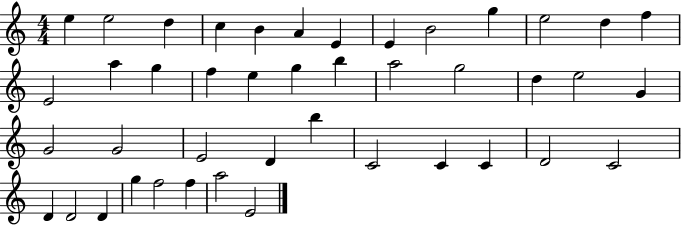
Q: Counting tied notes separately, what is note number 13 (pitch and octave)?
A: F5